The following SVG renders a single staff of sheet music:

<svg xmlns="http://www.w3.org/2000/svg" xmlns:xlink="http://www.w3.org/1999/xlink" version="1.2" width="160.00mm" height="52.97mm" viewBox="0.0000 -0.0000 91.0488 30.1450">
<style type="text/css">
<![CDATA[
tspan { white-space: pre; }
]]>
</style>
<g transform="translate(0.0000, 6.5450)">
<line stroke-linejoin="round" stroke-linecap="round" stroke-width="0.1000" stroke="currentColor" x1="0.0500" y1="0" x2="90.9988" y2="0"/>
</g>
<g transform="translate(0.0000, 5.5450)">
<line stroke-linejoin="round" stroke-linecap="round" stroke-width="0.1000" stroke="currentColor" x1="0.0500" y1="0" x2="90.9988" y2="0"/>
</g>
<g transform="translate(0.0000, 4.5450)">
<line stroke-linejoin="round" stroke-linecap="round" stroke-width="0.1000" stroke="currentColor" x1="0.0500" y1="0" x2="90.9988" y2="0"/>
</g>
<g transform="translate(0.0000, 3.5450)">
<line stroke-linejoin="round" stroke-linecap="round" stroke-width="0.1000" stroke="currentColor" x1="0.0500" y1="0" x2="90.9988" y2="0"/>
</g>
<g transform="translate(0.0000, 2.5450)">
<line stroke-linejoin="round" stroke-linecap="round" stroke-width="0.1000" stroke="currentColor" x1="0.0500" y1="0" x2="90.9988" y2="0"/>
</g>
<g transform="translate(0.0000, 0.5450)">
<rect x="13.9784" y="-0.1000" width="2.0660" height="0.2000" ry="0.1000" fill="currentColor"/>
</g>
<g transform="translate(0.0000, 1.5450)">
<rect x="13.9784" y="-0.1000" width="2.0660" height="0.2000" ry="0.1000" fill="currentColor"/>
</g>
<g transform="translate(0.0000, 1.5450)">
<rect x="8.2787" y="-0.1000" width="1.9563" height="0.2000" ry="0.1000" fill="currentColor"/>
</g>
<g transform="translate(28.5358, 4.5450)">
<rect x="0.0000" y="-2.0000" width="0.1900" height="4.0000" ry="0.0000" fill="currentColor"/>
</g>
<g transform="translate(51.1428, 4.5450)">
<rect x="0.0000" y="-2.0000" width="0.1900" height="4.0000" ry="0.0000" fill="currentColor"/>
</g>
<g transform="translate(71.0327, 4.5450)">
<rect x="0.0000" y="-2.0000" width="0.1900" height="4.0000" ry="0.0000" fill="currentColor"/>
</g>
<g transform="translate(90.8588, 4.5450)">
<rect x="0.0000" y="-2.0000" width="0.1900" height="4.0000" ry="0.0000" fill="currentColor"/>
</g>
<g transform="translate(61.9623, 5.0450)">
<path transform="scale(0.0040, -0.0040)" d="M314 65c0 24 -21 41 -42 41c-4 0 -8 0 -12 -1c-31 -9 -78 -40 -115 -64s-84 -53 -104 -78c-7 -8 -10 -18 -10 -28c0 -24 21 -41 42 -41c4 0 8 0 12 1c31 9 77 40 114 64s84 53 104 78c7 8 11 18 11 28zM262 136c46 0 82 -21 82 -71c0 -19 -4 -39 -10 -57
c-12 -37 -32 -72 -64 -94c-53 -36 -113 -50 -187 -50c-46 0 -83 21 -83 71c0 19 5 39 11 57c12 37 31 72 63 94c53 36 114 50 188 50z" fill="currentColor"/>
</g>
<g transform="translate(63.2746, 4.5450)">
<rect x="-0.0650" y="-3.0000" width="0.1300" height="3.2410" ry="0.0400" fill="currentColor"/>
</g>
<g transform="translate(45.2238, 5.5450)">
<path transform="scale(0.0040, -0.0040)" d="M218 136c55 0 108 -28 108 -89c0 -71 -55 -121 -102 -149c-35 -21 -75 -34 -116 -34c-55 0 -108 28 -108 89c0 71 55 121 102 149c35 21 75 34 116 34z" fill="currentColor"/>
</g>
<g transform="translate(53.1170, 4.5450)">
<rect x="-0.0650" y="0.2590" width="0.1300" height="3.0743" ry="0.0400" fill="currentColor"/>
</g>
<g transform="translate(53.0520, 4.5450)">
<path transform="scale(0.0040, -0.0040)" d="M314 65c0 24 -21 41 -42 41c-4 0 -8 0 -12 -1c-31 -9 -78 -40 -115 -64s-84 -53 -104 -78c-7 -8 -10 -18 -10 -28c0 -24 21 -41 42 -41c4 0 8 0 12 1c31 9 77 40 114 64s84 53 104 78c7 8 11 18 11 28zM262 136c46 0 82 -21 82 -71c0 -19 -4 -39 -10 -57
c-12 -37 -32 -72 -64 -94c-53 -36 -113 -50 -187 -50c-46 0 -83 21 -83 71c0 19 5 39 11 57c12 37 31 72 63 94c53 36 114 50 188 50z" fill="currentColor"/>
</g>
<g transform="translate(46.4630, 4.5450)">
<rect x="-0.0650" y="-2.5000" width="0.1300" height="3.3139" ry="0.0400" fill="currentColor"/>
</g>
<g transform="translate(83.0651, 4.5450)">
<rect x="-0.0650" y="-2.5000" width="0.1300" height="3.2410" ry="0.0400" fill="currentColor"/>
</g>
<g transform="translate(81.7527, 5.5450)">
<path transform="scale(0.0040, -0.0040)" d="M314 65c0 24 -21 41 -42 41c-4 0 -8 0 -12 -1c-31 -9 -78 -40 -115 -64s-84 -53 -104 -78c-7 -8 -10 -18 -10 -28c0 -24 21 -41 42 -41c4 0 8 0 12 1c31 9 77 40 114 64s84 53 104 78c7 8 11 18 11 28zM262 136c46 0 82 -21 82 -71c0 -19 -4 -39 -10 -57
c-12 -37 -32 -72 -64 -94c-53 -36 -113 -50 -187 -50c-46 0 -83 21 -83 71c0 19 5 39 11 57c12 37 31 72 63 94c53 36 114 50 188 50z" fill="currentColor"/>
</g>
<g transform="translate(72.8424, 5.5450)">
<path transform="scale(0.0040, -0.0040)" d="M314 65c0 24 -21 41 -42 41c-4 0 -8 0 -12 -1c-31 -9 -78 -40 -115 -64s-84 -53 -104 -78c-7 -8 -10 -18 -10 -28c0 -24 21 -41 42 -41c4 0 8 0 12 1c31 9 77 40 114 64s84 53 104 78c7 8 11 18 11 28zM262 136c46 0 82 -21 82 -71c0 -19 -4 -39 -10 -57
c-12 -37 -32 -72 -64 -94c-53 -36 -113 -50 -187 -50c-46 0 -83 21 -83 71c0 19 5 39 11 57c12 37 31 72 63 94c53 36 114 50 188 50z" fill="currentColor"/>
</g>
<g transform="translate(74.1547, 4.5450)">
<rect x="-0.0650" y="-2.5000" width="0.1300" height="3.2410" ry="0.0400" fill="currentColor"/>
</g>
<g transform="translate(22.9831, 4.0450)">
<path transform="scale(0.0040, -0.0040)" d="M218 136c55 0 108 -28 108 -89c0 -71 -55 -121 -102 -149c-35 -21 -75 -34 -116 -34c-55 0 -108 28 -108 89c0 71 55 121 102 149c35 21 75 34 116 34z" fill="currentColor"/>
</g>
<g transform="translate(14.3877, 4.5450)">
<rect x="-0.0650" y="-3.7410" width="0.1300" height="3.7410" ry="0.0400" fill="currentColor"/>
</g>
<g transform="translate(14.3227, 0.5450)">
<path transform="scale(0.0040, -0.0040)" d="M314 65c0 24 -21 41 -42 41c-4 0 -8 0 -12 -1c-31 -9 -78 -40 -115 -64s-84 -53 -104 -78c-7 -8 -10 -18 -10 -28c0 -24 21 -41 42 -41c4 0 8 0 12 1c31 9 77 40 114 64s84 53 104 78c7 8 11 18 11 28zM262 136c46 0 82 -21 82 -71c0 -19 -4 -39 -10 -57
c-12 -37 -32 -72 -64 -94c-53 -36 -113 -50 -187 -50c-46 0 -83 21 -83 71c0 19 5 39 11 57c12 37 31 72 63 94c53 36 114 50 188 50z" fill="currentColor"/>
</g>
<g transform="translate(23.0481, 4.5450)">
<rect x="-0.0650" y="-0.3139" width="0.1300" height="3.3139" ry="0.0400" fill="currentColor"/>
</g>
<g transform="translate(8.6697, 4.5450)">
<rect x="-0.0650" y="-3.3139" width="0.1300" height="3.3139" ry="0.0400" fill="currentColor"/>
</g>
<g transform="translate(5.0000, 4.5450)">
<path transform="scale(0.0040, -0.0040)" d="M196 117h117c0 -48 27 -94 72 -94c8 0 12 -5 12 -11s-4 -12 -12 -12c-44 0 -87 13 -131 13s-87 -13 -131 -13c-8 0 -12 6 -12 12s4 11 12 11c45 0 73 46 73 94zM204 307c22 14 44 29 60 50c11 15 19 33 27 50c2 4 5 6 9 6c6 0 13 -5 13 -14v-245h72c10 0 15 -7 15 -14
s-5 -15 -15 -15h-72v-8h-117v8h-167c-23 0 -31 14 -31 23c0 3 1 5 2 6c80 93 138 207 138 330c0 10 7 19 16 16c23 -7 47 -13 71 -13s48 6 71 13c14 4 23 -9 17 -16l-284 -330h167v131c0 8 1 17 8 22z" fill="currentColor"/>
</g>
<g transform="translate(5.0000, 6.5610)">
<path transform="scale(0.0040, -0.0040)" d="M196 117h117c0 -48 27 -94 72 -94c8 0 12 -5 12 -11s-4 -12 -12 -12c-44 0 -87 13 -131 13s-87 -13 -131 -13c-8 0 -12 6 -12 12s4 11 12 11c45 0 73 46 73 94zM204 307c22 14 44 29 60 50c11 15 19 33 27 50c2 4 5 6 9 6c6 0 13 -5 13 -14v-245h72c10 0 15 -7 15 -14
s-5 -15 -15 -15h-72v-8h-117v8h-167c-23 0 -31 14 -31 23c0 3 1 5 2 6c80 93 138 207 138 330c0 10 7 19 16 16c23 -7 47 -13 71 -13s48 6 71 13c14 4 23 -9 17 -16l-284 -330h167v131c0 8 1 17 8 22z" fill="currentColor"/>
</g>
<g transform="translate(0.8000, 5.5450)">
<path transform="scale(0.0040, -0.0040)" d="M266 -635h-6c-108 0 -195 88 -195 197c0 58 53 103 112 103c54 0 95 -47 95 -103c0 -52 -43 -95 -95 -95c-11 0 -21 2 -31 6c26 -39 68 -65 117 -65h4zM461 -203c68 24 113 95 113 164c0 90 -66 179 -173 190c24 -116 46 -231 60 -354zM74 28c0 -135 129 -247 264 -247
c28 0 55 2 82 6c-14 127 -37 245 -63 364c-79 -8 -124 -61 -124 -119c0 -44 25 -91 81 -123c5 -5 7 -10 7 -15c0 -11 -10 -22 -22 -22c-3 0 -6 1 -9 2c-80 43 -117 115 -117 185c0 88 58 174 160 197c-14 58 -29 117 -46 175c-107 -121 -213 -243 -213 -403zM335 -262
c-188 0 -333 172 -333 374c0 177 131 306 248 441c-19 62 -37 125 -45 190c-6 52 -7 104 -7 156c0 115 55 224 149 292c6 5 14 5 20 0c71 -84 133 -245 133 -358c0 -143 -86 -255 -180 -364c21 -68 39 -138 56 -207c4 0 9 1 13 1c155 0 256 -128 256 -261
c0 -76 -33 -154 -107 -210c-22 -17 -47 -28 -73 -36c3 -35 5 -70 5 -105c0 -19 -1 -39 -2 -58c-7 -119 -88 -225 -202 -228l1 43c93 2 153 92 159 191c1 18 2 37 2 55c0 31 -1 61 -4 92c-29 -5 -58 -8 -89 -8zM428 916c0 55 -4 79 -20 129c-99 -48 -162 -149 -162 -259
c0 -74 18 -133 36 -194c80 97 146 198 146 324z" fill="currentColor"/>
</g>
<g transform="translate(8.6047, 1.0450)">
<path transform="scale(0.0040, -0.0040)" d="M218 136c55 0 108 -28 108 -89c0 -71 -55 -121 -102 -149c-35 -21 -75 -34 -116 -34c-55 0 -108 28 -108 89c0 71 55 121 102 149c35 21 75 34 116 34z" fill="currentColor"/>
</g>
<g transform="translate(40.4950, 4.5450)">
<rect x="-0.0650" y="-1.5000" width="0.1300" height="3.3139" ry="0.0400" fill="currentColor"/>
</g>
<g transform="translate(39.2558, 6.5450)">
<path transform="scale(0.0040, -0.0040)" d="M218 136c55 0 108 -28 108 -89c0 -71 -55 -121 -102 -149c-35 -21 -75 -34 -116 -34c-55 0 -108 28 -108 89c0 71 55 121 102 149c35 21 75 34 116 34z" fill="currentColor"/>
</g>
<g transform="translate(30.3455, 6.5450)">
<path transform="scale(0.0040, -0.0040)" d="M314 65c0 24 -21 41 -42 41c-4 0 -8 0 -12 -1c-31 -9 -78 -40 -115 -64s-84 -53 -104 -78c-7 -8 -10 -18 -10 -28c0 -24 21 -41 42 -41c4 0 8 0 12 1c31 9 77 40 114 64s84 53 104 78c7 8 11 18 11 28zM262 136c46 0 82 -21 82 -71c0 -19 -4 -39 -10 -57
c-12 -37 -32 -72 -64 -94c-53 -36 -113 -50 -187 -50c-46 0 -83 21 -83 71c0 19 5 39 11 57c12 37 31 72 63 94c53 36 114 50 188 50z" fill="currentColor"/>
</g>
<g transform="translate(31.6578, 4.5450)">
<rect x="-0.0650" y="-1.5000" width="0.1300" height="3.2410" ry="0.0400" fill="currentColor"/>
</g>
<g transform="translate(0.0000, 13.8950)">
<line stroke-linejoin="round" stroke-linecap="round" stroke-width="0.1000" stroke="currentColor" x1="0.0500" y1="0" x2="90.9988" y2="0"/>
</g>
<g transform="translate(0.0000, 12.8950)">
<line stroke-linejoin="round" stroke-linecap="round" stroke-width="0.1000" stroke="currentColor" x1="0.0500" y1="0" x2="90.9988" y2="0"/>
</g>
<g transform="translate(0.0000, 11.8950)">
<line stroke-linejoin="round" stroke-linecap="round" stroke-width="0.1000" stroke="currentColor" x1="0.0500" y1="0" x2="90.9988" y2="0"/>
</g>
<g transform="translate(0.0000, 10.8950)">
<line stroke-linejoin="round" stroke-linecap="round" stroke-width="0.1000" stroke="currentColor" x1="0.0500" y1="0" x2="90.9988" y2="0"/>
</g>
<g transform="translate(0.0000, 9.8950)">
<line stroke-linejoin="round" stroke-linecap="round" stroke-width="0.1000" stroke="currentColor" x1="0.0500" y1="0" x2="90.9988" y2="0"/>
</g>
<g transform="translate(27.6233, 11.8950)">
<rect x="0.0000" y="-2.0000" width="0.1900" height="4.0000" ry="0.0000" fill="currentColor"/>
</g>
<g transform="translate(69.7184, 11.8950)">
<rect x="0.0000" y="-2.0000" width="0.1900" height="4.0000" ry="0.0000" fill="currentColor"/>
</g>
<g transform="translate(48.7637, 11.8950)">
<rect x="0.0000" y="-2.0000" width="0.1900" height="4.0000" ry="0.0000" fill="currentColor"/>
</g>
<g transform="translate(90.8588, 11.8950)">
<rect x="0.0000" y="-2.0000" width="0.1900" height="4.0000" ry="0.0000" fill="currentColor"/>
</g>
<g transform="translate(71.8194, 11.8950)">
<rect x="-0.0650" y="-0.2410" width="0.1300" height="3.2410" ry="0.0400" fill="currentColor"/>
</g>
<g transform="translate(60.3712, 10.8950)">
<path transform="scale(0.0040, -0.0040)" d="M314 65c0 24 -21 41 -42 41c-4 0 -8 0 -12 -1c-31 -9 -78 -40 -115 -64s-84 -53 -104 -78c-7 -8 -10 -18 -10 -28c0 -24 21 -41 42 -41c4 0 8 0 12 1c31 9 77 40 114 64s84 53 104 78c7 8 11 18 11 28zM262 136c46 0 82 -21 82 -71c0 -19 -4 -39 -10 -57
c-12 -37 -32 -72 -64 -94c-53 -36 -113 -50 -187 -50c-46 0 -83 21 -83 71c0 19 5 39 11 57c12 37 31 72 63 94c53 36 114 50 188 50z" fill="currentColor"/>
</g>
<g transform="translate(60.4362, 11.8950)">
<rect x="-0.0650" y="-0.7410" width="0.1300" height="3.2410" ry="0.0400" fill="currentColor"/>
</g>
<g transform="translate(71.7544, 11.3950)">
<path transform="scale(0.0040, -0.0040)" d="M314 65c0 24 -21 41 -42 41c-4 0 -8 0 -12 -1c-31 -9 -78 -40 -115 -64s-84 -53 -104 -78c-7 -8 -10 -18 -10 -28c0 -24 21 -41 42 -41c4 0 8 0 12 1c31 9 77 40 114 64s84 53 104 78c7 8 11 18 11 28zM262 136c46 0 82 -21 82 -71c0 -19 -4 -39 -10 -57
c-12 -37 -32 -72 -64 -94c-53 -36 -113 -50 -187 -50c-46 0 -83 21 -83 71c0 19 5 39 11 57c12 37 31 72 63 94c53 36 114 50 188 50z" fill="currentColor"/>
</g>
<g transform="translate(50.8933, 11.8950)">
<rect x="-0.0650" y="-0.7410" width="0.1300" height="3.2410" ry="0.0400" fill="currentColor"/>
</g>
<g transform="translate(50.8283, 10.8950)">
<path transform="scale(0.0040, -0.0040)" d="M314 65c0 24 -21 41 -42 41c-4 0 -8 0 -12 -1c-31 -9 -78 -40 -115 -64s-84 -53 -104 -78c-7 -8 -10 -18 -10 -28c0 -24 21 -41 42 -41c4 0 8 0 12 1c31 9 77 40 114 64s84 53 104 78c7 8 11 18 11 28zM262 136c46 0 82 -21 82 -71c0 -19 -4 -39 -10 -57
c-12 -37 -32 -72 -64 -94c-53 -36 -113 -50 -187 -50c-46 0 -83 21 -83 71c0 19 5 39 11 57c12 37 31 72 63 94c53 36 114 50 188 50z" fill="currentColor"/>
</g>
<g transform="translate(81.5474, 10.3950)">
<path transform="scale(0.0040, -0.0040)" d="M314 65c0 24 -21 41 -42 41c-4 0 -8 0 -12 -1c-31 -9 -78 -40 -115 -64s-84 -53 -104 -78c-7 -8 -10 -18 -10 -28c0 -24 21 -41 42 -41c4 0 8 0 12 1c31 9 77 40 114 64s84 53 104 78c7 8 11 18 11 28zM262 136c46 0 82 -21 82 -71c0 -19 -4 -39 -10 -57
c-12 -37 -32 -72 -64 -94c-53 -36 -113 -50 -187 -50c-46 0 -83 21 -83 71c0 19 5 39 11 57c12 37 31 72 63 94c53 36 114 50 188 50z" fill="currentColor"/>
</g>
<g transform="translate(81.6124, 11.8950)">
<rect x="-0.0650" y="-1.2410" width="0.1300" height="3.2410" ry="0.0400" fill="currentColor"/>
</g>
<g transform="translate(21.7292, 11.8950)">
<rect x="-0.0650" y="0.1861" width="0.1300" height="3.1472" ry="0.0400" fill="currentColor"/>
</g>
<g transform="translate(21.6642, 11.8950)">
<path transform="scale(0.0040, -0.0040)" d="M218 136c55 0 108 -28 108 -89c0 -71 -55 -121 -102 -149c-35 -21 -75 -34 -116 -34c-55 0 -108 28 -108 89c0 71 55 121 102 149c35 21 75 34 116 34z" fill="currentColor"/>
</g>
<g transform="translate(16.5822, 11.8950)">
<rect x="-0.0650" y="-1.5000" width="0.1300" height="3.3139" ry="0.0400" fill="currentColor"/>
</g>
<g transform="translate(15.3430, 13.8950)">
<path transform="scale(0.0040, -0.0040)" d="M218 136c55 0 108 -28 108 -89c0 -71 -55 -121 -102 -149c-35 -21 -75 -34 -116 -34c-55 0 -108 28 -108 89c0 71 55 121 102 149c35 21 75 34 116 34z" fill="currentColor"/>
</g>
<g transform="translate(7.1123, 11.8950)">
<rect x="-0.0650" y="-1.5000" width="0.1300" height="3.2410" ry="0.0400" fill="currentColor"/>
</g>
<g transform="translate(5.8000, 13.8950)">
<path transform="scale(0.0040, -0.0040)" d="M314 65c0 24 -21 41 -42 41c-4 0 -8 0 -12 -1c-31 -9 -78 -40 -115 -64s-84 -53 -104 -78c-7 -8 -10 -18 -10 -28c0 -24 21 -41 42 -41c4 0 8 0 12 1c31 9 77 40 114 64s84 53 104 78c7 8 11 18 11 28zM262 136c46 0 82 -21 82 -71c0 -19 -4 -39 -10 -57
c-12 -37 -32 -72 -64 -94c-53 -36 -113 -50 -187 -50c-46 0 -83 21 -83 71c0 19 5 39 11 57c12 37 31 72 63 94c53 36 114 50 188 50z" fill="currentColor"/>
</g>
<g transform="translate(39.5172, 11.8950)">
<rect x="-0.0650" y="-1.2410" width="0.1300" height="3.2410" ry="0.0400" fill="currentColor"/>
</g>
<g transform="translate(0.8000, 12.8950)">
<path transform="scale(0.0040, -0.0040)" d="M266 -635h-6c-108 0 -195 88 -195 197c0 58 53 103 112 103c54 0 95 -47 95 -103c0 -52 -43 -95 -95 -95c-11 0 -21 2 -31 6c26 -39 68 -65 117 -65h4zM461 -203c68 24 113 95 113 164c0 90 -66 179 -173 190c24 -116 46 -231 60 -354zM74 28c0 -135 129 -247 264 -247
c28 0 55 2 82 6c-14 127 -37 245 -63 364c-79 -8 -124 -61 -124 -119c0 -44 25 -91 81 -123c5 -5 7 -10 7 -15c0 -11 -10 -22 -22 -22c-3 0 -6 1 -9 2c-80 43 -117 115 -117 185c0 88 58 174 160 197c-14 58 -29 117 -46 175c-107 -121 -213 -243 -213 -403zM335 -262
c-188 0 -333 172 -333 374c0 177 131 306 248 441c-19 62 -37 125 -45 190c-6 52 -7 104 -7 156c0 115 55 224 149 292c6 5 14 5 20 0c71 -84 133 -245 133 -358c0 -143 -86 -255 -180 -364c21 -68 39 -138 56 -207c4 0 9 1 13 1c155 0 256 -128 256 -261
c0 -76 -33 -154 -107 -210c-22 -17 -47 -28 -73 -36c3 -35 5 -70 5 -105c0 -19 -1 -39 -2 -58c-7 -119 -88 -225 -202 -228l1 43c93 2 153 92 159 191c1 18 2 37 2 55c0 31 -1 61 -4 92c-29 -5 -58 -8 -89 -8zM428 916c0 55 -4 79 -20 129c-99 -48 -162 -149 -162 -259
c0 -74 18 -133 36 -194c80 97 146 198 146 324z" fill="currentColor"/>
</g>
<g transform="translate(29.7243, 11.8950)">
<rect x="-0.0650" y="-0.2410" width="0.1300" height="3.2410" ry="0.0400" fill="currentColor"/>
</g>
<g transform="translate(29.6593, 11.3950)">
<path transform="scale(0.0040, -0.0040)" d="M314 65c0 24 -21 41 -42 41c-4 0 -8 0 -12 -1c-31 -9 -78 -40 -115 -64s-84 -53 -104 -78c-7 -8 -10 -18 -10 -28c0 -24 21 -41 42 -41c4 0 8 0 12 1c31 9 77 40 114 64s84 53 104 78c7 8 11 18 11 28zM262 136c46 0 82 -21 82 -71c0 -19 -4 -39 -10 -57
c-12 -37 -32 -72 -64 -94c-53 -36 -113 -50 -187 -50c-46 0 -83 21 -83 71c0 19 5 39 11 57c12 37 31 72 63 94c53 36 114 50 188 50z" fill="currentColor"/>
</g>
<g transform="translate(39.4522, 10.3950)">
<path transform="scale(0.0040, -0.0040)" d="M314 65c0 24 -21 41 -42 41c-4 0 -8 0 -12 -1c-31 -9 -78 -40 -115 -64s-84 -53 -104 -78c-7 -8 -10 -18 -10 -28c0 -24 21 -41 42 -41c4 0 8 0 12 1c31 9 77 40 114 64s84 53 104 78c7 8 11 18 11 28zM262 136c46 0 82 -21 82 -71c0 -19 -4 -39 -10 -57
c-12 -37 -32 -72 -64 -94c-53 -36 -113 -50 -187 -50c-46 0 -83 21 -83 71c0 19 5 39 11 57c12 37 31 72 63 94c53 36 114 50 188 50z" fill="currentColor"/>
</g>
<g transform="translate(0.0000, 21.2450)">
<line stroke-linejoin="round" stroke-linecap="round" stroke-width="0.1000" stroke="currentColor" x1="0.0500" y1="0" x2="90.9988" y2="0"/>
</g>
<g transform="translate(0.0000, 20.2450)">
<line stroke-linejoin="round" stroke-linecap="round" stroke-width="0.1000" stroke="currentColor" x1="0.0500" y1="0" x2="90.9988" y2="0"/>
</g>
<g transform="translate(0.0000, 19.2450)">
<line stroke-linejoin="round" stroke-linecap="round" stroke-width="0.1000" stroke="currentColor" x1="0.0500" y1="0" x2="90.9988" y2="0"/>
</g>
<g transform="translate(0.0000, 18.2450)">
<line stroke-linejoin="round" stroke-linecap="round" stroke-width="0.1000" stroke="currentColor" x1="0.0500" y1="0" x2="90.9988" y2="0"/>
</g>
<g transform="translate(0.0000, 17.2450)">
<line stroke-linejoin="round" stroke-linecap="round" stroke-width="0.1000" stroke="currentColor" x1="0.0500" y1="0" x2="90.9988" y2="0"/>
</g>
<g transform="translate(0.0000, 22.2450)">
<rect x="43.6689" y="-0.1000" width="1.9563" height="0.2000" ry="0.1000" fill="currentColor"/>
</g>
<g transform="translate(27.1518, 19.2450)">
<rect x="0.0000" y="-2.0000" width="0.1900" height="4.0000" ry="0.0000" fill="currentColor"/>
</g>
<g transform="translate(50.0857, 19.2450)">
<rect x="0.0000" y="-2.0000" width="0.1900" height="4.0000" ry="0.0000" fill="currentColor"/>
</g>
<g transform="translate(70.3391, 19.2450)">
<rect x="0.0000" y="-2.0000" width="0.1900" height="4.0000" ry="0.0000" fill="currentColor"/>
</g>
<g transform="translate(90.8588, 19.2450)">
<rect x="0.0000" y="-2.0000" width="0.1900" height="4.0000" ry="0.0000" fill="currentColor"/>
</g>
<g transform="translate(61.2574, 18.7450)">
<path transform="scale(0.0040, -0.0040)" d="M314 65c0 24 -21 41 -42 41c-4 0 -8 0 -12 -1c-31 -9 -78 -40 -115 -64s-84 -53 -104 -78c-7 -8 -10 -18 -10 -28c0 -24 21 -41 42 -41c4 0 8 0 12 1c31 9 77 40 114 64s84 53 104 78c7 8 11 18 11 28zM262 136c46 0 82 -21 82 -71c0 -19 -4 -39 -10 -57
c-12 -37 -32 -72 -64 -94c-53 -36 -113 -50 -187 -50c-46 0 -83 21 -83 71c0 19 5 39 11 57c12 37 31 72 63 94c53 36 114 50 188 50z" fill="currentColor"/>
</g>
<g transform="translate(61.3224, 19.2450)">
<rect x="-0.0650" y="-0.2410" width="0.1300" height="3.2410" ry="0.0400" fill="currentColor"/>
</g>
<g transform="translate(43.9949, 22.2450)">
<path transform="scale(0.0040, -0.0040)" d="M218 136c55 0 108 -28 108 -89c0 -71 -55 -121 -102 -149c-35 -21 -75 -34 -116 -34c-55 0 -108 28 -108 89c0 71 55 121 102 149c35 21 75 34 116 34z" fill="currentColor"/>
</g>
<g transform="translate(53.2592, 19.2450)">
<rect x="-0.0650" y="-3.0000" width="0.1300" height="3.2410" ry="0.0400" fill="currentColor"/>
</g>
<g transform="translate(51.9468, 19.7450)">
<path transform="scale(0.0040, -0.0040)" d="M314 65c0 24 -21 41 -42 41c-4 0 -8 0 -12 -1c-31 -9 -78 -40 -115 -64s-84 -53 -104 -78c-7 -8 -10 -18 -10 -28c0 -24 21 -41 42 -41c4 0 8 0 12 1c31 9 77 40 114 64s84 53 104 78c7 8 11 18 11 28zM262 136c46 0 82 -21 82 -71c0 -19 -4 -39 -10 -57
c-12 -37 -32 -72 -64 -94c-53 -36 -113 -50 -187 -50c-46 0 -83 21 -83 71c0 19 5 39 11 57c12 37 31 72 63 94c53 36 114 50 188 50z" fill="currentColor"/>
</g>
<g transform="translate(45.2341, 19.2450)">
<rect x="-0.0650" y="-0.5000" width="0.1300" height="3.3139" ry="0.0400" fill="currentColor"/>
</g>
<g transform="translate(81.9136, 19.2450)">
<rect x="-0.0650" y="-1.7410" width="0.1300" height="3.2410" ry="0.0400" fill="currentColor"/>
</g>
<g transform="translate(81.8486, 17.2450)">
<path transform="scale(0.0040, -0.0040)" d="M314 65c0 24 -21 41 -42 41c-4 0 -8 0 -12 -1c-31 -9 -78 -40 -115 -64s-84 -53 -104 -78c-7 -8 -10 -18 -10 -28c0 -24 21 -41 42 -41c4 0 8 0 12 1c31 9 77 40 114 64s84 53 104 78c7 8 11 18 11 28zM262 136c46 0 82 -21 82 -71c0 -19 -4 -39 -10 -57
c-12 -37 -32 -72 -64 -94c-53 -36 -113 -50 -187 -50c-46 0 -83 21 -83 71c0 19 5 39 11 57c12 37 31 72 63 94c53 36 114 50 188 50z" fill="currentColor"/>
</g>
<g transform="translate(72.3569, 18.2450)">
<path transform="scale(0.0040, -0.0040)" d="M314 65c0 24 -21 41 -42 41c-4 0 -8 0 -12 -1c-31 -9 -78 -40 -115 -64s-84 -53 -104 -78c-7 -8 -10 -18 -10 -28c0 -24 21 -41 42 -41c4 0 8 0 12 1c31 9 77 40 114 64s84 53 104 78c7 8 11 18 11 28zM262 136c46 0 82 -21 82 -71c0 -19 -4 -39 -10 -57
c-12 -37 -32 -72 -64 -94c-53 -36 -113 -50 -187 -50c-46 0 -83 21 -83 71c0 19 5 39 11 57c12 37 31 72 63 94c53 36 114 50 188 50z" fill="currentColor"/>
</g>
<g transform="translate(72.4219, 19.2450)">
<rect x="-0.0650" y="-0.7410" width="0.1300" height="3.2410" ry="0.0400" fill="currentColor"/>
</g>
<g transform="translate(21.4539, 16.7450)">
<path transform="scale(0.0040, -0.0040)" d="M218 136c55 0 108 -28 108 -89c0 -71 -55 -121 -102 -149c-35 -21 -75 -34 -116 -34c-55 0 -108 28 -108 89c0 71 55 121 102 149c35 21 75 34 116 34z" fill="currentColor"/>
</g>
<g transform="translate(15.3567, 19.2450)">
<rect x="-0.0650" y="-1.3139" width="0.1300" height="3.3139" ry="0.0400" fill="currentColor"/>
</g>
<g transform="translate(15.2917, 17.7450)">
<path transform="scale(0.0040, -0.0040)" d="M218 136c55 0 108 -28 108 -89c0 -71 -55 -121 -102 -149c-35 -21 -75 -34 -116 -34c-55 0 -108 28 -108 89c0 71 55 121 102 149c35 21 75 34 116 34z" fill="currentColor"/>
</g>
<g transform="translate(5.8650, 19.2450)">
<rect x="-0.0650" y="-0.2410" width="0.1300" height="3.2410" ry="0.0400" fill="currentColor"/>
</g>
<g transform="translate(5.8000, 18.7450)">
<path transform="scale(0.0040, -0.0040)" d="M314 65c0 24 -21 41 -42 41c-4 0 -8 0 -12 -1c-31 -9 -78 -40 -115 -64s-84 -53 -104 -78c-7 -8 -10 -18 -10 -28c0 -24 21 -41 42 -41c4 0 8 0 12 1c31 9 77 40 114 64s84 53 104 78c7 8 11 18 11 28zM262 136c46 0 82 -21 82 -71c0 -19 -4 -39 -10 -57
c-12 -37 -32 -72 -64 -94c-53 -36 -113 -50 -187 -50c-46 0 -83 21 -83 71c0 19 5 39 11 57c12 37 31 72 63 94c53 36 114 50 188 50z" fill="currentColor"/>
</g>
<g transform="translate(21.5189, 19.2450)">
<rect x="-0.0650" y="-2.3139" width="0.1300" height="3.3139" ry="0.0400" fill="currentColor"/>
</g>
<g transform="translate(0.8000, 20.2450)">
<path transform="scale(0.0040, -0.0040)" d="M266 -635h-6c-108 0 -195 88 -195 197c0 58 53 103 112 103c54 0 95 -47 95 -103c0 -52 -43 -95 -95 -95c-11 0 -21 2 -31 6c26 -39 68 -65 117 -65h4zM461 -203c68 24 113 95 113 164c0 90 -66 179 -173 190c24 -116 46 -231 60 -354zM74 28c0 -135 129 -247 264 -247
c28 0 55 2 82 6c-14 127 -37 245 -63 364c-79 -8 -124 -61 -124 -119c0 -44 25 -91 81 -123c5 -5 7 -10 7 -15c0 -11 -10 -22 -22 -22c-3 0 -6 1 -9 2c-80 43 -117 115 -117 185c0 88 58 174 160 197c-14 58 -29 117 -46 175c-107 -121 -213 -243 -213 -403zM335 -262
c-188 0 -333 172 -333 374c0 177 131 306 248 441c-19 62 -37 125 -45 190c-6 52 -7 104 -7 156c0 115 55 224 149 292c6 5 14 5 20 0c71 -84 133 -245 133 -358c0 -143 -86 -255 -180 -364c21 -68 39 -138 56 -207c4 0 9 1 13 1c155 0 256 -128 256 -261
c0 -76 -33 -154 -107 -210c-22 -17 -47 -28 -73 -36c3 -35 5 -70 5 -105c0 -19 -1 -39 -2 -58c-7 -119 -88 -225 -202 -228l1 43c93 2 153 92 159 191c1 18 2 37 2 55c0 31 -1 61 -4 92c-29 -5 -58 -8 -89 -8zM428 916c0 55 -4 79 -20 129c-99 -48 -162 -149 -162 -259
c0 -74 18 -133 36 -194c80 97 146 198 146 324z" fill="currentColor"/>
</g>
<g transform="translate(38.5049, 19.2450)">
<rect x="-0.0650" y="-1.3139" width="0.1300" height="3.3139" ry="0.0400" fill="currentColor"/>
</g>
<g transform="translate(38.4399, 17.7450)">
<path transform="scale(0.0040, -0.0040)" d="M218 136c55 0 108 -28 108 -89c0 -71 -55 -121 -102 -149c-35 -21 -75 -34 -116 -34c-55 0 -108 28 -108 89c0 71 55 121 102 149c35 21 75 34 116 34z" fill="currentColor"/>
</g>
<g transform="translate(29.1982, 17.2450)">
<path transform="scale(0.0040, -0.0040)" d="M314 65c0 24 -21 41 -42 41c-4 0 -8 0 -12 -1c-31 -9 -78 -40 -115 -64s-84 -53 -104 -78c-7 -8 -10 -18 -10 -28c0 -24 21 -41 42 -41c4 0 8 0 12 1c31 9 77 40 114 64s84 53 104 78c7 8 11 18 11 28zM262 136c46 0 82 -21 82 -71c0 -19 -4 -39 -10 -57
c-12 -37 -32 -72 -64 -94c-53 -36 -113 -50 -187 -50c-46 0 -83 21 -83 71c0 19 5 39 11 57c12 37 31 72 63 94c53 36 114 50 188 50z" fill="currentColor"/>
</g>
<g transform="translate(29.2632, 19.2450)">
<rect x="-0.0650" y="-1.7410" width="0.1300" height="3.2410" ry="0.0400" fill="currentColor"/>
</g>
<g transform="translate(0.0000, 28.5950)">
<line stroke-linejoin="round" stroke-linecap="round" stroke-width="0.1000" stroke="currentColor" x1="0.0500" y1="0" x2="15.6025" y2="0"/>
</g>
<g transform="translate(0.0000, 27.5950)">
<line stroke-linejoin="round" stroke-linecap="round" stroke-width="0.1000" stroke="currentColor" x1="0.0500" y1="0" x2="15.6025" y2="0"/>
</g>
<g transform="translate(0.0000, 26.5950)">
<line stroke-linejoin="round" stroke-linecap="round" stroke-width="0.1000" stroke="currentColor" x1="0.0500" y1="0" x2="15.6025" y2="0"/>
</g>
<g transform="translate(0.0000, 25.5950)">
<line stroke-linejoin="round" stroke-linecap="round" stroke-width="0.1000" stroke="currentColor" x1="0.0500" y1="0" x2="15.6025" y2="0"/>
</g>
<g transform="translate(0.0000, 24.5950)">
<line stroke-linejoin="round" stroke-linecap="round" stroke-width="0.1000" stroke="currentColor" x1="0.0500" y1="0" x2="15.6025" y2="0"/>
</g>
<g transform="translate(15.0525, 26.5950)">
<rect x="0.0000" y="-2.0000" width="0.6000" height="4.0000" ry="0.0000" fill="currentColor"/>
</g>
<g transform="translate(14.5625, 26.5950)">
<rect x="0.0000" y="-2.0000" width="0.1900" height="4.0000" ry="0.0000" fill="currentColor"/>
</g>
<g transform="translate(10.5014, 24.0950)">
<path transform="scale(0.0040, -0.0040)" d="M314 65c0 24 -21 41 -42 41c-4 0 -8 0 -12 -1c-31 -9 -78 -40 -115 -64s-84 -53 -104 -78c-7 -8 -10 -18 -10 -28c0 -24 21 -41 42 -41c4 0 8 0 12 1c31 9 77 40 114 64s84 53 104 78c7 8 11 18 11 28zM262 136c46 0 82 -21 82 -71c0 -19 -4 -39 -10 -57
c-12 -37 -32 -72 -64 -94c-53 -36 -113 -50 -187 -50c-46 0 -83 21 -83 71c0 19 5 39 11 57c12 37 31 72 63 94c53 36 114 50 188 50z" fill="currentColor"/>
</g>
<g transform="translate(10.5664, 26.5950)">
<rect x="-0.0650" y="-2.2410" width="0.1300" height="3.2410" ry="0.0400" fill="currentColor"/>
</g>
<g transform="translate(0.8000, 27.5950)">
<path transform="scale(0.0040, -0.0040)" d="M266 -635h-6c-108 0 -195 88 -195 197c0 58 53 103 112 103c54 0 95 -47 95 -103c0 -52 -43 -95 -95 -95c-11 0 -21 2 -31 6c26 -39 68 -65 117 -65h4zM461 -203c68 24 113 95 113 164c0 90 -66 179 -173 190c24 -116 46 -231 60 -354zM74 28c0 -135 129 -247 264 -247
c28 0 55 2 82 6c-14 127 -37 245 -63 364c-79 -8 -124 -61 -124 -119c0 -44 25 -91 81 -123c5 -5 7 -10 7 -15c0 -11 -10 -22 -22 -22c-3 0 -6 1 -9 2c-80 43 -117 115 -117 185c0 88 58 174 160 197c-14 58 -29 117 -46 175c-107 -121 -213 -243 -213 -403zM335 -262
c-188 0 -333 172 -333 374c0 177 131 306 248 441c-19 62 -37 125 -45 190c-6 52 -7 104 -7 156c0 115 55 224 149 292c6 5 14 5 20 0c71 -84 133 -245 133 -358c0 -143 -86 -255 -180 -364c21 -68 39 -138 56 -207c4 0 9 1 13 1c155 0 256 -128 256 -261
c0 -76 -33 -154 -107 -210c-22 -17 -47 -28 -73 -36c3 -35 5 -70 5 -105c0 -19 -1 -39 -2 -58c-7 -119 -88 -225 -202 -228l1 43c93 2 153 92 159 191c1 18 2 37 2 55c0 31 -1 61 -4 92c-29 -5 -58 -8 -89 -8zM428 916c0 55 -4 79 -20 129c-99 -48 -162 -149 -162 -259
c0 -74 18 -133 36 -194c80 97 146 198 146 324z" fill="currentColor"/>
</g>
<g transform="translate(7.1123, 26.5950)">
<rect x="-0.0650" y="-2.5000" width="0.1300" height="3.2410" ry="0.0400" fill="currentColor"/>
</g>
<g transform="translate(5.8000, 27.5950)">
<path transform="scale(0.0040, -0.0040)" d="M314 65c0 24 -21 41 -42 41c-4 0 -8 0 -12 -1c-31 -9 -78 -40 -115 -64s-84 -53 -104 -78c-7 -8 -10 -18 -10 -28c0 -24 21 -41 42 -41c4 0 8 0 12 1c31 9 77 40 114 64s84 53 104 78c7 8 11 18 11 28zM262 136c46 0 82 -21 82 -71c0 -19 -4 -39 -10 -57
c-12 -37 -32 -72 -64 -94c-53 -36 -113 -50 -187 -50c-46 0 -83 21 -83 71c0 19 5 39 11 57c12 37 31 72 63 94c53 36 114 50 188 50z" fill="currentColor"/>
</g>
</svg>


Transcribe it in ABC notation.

X:1
T:
M:4/4
L:1/8
K:C
b2 c'4 c2 | E4 E2 G2 | B4 A4 | G4 G4 |
E4 E2 B2 | c4 e4 | d4 d4 | c4 e4 |
c4 e2 g2 | f4 e2 C2 | A4 c4 | d4 f4 |
G4 g4 |]